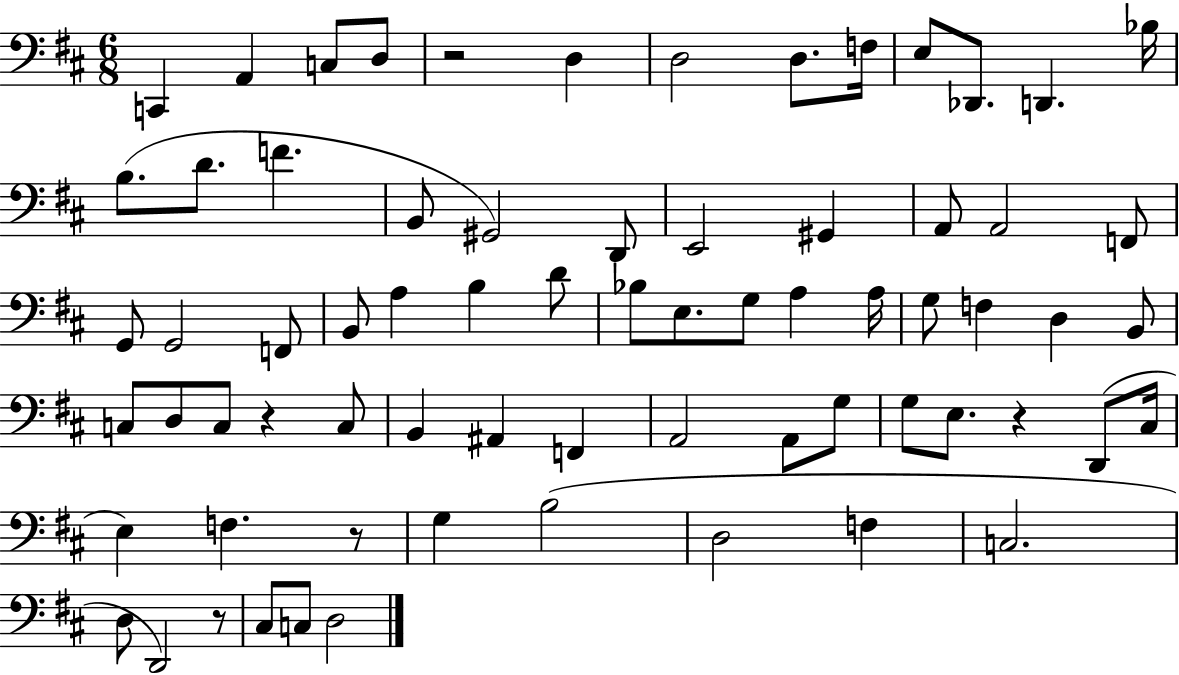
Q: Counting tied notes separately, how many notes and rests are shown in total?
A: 70